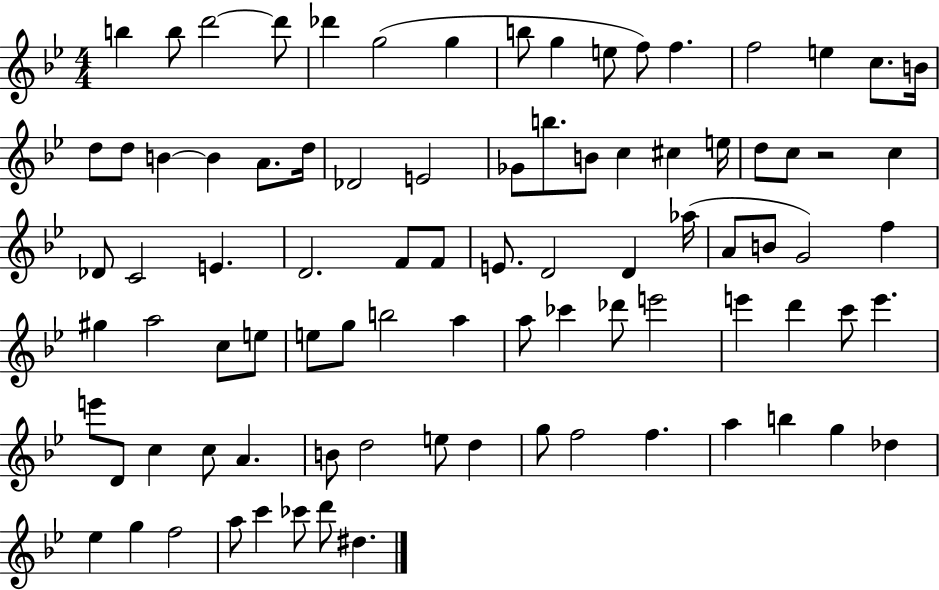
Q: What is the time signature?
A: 4/4